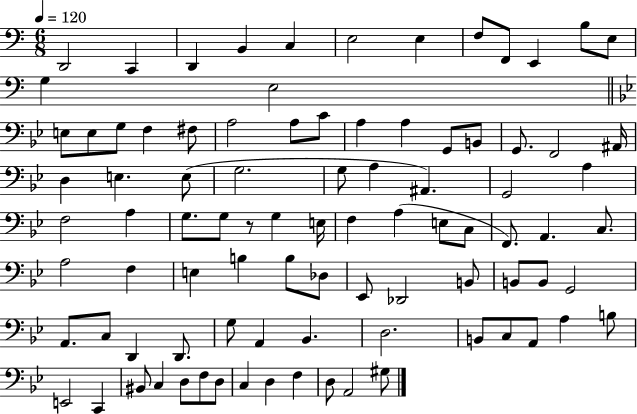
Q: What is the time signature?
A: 6/8